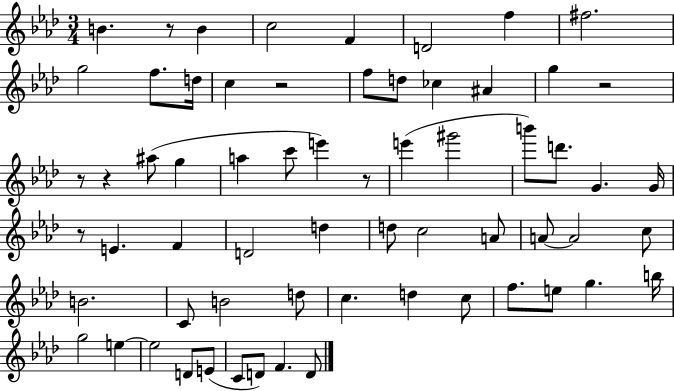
X:1
T:
M:3/4
L:1/8
K:Ab
=B3 z =B2 | c4 F2 | =D4 f2 | ^f6 |
g4 f3/2 =d/2 | c2 z4 | f =d _c2 ^A2 | g2 z4 |
z z2 (^a g2 | =a2 c' =e'2) z | (=e'2 ^g'4 | =b') =d'3/2 G3 G/2 |
z =E3 F2 | =D4 =d2 | =d c4 =A | =A- =A4 c |
=B6 | C =B4 =d | c3 =d2 c | f3/2 =e g3 =b/2 |
g4 =e2- | =e4 =D (=E | C =D) F3 =D |]